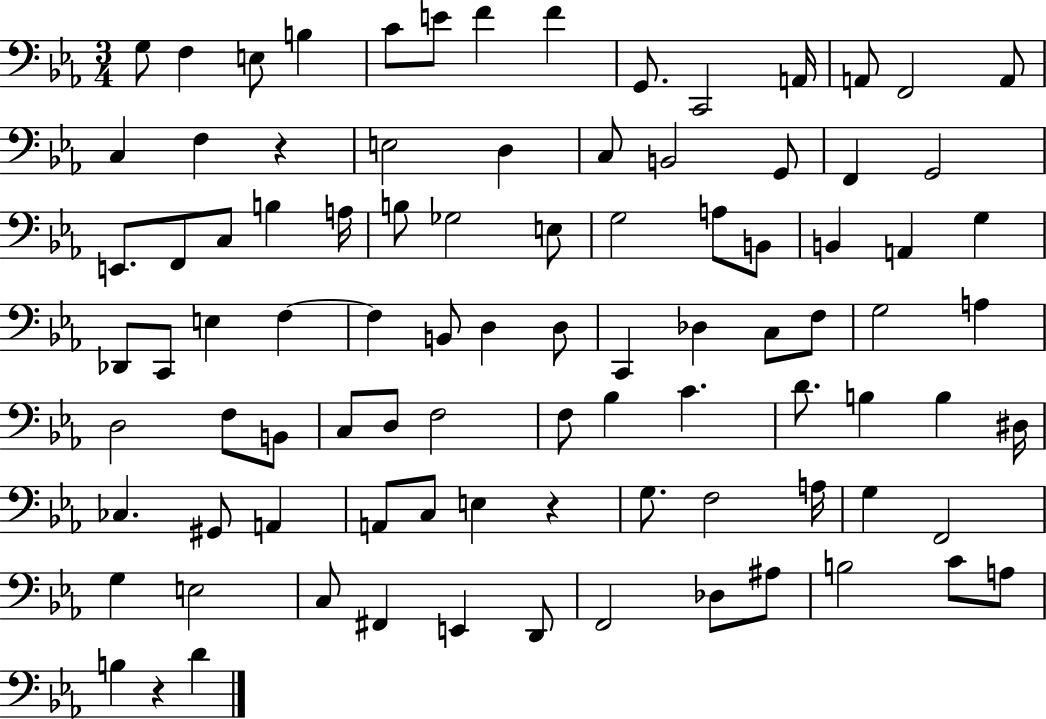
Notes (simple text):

G3/e F3/q E3/e B3/q C4/e E4/e F4/q F4/q G2/e. C2/h A2/s A2/e F2/h A2/e C3/q F3/q R/q E3/h D3/q C3/e B2/h G2/e F2/q G2/h E2/e. F2/e C3/e B3/q A3/s B3/e Gb3/h E3/e G3/h A3/e B2/e B2/q A2/q G3/q Db2/e C2/e E3/q F3/q F3/q B2/e D3/q D3/e C2/q Db3/q C3/e F3/e G3/h A3/q D3/h F3/e B2/e C3/e D3/e F3/h F3/e Bb3/q C4/q. D4/e. B3/q B3/q D#3/s Cb3/q. G#2/e A2/q A2/e C3/e E3/q R/q G3/e. F3/h A3/s G3/q F2/h G3/q E3/h C3/e F#2/q E2/q D2/e F2/h Db3/e A#3/e B3/h C4/e A3/e B3/q R/q D4/q